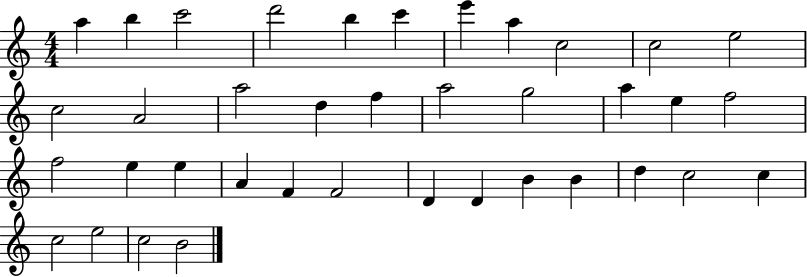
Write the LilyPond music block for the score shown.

{
  \clef treble
  \numericTimeSignature
  \time 4/4
  \key c \major
  a''4 b''4 c'''2 | d'''2 b''4 c'''4 | e'''4 a''4 c''2 | c''2 e''2 | \break c''2 a'2 | a''2 d''4 f''4 | a''2 g''2 | a''4 e''4 f''2 | \break f''2 e''4 e''4 | a'4 f'4 f'2 | d'4 d'4 b'4 b'4 | d''4 c''2 c''4 | \break c''2 e''2 | c''2 b'2 | \bar "|."
}